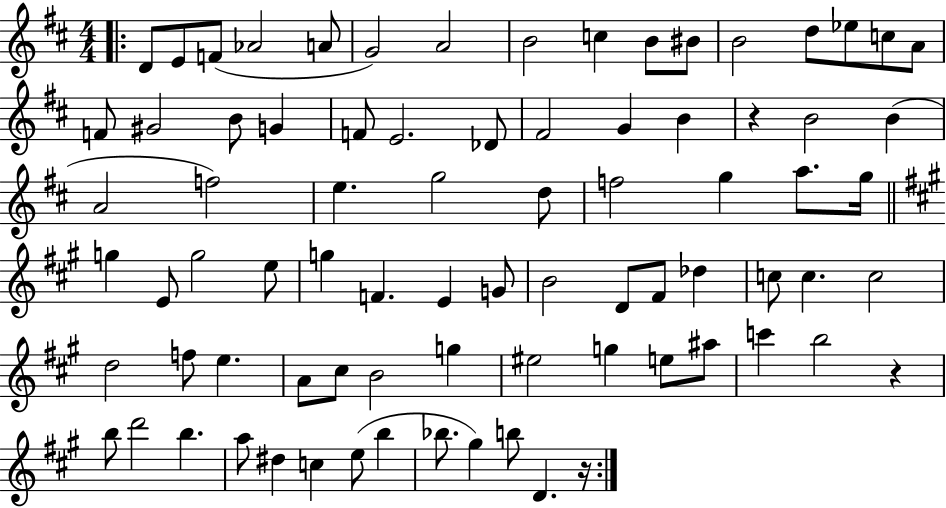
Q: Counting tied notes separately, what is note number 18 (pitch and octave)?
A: G#4